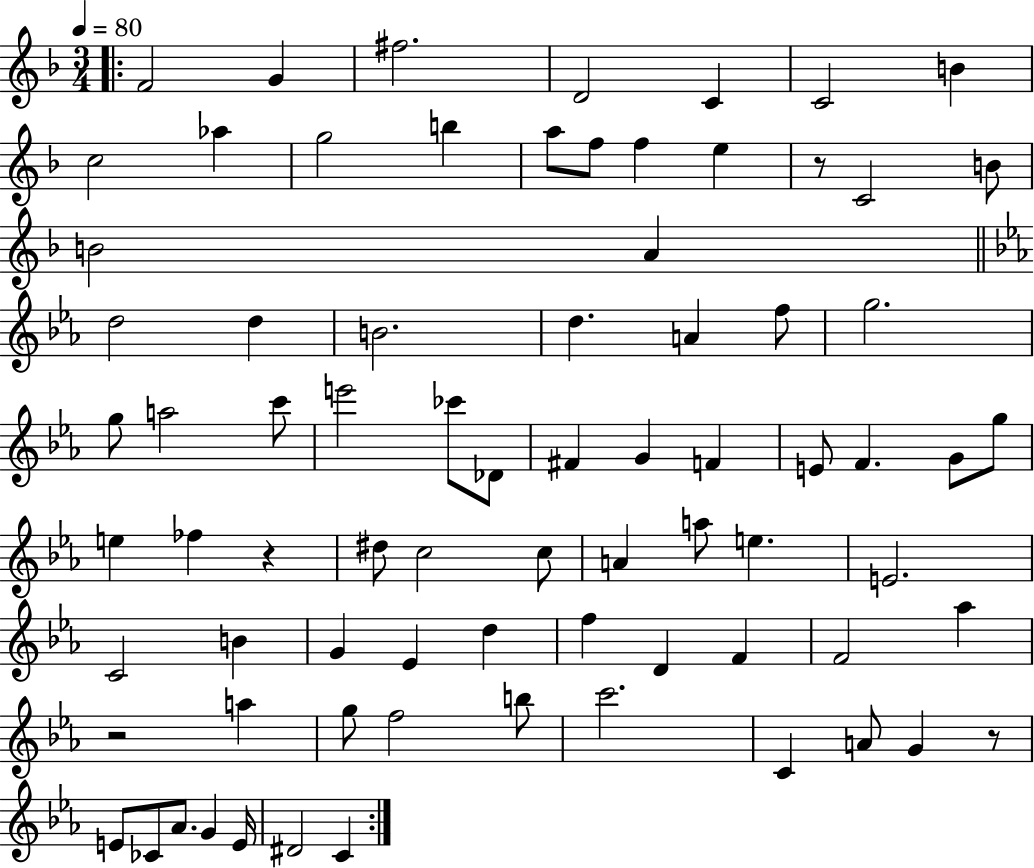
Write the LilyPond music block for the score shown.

{
  \clef treble
  \numericTimeSignature
  \time 3/4
  \key f \major
  \tempo 4 = 80
  \repeat volta 2 { \bar ".|:" f'2 g'4 | fis''2. | d'2 c'4 | c'2 b'4 | \break c''2 aes''4 | g''2 b''4 | a''8 f''8 f''4 e''4 | r8 c'2 b'8 | \break b'2 a'4 | \bar "||" \break \key ees \major d''2 d''4 | b'2. | d''4. a'4 f''8 | g''2. | \break g''8 a''2 c'''8 | e'''2 ces'''8 des'8 | fis'4 g'4 f'4 | e'8 f'4. g'8 g''8 | \break e''4 fes''4 r4 | dis''8 c''2 c''8 | a'4 a''8 e''4. | e'2. | \break c'2 b'4 | g'4 ees'4 d''4 | f''4 d'4 f'4 | f'2 aes''4 | \break r2 a''4 | g''8 f''2 b''8 | c'''2. | c'4 a'8 g'4 r8 | \break e'8 ces'8 aes'8. g'4 e'16 | dis'2 c'4 | }
}